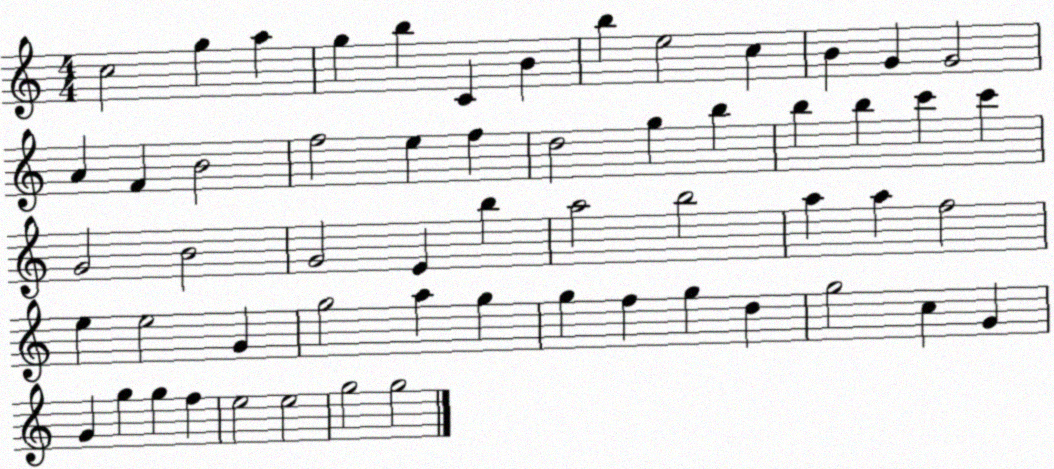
X:1
T:
M:4/4
L:1/8
K:C
c4 g2 a2 | g2 b2 C2 B2 | b2 e4 c2 | B2 G2 G4 |
A2 F2 B4 | f4 e2 f2 | d4 g2 b2 | b2 b2 c'2 c'2 |
G4 B4 | G4 E2 b2 | a4 b4 | a2 a2 f4 |
e2 e4 G2 | g4 a2 g2 | g2 f2 g2 d2 | g4 c2 G2 |
G2 g2 g2 f2 | e4 e4 | g4 g4 |]